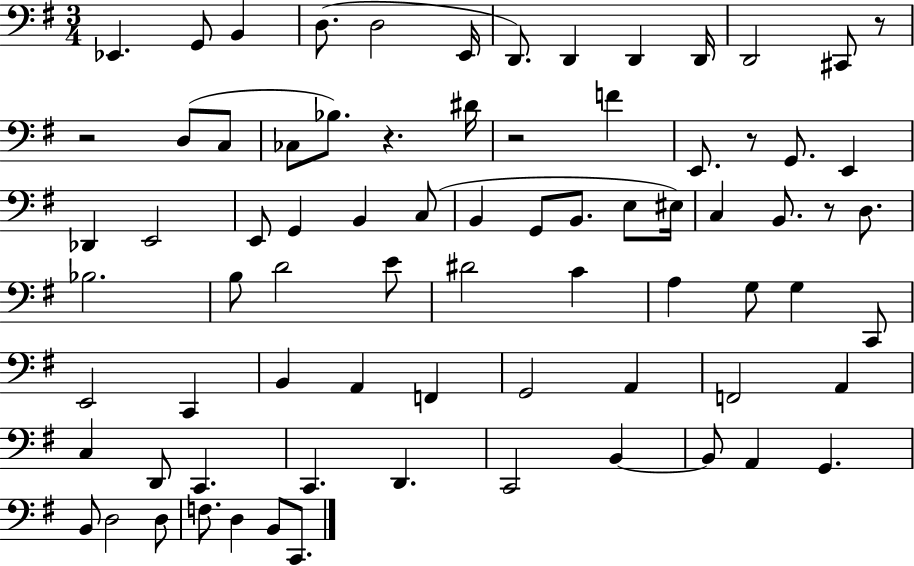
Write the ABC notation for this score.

X:1
T:
M:3/4
L:1/8
K:G clef=bass
_E,,3 G,, B,,2 | (D,3/2 D,4 E,,/2 | D,,3/2) D,,2 D,,2 D,,/2 | D,,4 ^C,, z |
z4 (D, C, | _C, _B,3/2) z3 ^D/2 | z4 =F2 | E,,3/2 z G,,3/2 E,,2 |
_D,,2 E,,4 | E,, G,,2 B,,2 (C, | B,,2 G,, B,,3/2 E, ^E,/2) | C,2 B,,3/2 z D,3/2 |
_B,6 | B, D4 E | ^D4 C2 | A,2 G, G,2 C,, |
E,,4 C,,2 | B,,2 A,,2 =F,,2 | G,,4 A,,2 | =F,,4 A,,2 |
C,2 D,, C,,3 | C,,3 D,,3 | C,,4 B,,2- | B,, A,,2 G,,3 |
B,, D,4 D, | =F,3/2 D,2 B,, C,,3/2 |]